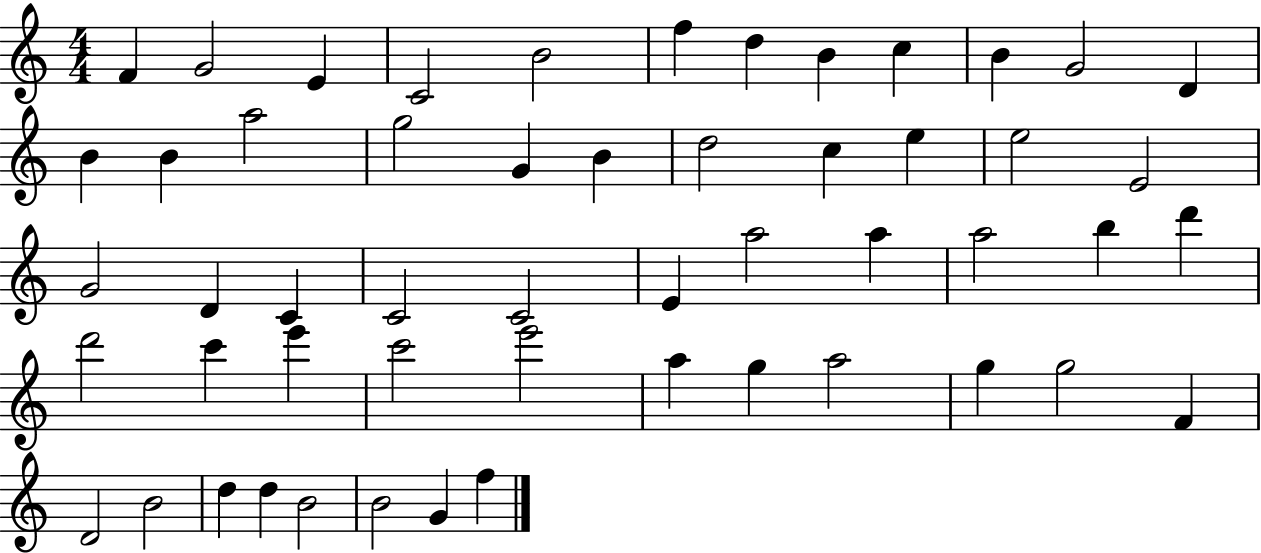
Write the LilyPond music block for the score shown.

{
  \clef treble
  \numericTimeSignature
  \time 4/4
  \key c \major
  f'4 g'2 e'4 | c'2 b'2 | f''4 d''4 b'4 c''4 | b'4 g'2 d'4 | \break b'4 b'4 a''2 | g''2 g'4 b'4 | d''2 c''4 e''4 | e''2 e'2 | \break g'2 d'4 c'4 | c'2 c'2 | e'4 a''2 a''4 | a''2 b''4 d'''4 | \break d'''2 c'''4 e'''4 | c'''2 e'''2 | a''4 g''4 a''2 | g''4 g''2 f'4 | \break d'2 b'2 | d''4 d''4 b'2 | b'2 g'4 f''4 | \bar "|."
}